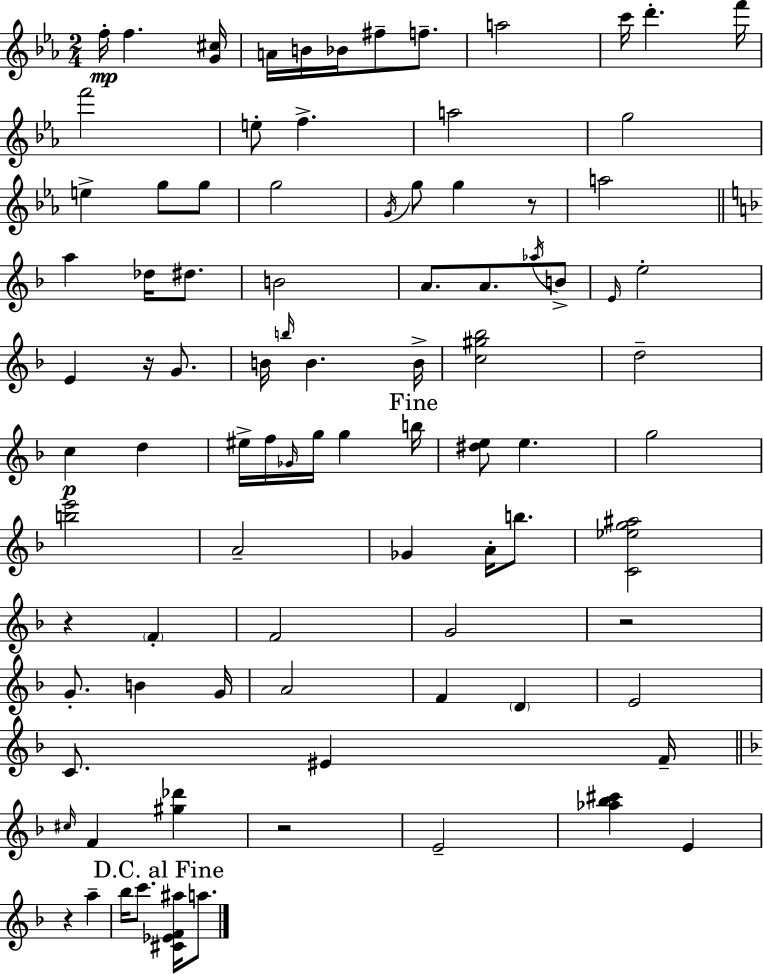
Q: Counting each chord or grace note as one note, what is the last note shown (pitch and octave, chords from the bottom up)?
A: A5